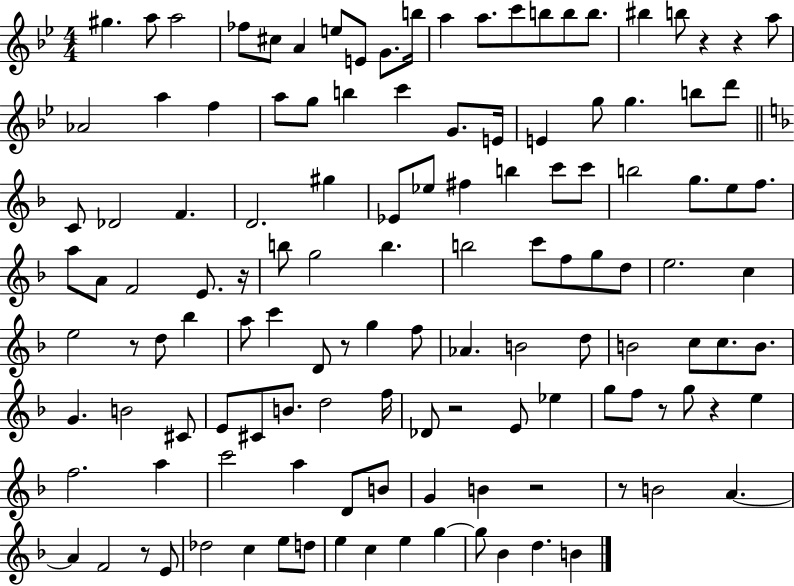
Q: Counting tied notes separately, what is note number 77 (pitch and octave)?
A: B4